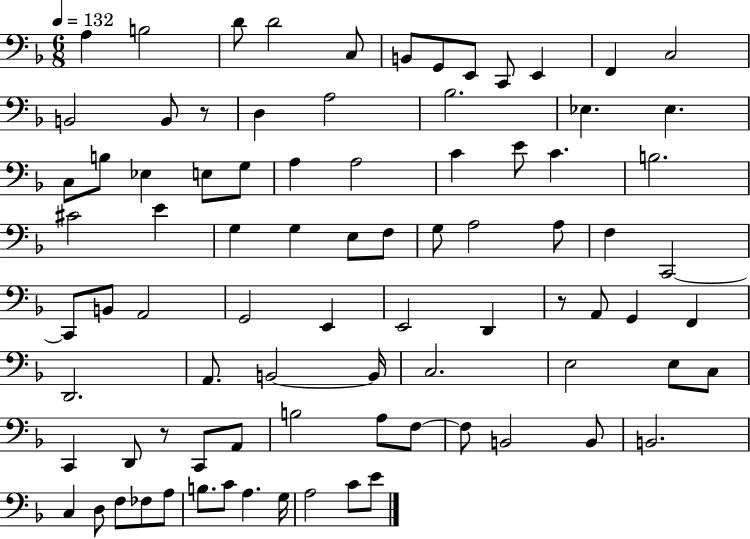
A3/q B3/h D4/e D4/h C3/e B2/e G2/e E2/e C2/e E2/q F2/q C3/h B2/h B2/e R/e D3/q A3/h Bb3/h. Eb3/q. Eb3/q. C3/e B3/e Eb3/q E3/e G3/e A3/q A3/h C4/q E4/e C4/q. B3/h. C#4/h E4/q G3/q G3/q E3/e F3/e G3/e A3/h A3/e F3/q C2/h C2/e B2/e A2/h G2/h E2/q E2/h D2/q R/e A2/e G2/q F2/q D2/h. A2/e. B2/h B2/s C3/h. E3/h E3/e C3/e C2/q D2/e R/e C2/e A2/e B3/h A3/e F3/e F3/e B2/h B2/e B2/h. C3/q D3/e F3/e Fb3/e A3/e B3/e. C4/e A3/q. G3/s A3/h C4/e E4/e